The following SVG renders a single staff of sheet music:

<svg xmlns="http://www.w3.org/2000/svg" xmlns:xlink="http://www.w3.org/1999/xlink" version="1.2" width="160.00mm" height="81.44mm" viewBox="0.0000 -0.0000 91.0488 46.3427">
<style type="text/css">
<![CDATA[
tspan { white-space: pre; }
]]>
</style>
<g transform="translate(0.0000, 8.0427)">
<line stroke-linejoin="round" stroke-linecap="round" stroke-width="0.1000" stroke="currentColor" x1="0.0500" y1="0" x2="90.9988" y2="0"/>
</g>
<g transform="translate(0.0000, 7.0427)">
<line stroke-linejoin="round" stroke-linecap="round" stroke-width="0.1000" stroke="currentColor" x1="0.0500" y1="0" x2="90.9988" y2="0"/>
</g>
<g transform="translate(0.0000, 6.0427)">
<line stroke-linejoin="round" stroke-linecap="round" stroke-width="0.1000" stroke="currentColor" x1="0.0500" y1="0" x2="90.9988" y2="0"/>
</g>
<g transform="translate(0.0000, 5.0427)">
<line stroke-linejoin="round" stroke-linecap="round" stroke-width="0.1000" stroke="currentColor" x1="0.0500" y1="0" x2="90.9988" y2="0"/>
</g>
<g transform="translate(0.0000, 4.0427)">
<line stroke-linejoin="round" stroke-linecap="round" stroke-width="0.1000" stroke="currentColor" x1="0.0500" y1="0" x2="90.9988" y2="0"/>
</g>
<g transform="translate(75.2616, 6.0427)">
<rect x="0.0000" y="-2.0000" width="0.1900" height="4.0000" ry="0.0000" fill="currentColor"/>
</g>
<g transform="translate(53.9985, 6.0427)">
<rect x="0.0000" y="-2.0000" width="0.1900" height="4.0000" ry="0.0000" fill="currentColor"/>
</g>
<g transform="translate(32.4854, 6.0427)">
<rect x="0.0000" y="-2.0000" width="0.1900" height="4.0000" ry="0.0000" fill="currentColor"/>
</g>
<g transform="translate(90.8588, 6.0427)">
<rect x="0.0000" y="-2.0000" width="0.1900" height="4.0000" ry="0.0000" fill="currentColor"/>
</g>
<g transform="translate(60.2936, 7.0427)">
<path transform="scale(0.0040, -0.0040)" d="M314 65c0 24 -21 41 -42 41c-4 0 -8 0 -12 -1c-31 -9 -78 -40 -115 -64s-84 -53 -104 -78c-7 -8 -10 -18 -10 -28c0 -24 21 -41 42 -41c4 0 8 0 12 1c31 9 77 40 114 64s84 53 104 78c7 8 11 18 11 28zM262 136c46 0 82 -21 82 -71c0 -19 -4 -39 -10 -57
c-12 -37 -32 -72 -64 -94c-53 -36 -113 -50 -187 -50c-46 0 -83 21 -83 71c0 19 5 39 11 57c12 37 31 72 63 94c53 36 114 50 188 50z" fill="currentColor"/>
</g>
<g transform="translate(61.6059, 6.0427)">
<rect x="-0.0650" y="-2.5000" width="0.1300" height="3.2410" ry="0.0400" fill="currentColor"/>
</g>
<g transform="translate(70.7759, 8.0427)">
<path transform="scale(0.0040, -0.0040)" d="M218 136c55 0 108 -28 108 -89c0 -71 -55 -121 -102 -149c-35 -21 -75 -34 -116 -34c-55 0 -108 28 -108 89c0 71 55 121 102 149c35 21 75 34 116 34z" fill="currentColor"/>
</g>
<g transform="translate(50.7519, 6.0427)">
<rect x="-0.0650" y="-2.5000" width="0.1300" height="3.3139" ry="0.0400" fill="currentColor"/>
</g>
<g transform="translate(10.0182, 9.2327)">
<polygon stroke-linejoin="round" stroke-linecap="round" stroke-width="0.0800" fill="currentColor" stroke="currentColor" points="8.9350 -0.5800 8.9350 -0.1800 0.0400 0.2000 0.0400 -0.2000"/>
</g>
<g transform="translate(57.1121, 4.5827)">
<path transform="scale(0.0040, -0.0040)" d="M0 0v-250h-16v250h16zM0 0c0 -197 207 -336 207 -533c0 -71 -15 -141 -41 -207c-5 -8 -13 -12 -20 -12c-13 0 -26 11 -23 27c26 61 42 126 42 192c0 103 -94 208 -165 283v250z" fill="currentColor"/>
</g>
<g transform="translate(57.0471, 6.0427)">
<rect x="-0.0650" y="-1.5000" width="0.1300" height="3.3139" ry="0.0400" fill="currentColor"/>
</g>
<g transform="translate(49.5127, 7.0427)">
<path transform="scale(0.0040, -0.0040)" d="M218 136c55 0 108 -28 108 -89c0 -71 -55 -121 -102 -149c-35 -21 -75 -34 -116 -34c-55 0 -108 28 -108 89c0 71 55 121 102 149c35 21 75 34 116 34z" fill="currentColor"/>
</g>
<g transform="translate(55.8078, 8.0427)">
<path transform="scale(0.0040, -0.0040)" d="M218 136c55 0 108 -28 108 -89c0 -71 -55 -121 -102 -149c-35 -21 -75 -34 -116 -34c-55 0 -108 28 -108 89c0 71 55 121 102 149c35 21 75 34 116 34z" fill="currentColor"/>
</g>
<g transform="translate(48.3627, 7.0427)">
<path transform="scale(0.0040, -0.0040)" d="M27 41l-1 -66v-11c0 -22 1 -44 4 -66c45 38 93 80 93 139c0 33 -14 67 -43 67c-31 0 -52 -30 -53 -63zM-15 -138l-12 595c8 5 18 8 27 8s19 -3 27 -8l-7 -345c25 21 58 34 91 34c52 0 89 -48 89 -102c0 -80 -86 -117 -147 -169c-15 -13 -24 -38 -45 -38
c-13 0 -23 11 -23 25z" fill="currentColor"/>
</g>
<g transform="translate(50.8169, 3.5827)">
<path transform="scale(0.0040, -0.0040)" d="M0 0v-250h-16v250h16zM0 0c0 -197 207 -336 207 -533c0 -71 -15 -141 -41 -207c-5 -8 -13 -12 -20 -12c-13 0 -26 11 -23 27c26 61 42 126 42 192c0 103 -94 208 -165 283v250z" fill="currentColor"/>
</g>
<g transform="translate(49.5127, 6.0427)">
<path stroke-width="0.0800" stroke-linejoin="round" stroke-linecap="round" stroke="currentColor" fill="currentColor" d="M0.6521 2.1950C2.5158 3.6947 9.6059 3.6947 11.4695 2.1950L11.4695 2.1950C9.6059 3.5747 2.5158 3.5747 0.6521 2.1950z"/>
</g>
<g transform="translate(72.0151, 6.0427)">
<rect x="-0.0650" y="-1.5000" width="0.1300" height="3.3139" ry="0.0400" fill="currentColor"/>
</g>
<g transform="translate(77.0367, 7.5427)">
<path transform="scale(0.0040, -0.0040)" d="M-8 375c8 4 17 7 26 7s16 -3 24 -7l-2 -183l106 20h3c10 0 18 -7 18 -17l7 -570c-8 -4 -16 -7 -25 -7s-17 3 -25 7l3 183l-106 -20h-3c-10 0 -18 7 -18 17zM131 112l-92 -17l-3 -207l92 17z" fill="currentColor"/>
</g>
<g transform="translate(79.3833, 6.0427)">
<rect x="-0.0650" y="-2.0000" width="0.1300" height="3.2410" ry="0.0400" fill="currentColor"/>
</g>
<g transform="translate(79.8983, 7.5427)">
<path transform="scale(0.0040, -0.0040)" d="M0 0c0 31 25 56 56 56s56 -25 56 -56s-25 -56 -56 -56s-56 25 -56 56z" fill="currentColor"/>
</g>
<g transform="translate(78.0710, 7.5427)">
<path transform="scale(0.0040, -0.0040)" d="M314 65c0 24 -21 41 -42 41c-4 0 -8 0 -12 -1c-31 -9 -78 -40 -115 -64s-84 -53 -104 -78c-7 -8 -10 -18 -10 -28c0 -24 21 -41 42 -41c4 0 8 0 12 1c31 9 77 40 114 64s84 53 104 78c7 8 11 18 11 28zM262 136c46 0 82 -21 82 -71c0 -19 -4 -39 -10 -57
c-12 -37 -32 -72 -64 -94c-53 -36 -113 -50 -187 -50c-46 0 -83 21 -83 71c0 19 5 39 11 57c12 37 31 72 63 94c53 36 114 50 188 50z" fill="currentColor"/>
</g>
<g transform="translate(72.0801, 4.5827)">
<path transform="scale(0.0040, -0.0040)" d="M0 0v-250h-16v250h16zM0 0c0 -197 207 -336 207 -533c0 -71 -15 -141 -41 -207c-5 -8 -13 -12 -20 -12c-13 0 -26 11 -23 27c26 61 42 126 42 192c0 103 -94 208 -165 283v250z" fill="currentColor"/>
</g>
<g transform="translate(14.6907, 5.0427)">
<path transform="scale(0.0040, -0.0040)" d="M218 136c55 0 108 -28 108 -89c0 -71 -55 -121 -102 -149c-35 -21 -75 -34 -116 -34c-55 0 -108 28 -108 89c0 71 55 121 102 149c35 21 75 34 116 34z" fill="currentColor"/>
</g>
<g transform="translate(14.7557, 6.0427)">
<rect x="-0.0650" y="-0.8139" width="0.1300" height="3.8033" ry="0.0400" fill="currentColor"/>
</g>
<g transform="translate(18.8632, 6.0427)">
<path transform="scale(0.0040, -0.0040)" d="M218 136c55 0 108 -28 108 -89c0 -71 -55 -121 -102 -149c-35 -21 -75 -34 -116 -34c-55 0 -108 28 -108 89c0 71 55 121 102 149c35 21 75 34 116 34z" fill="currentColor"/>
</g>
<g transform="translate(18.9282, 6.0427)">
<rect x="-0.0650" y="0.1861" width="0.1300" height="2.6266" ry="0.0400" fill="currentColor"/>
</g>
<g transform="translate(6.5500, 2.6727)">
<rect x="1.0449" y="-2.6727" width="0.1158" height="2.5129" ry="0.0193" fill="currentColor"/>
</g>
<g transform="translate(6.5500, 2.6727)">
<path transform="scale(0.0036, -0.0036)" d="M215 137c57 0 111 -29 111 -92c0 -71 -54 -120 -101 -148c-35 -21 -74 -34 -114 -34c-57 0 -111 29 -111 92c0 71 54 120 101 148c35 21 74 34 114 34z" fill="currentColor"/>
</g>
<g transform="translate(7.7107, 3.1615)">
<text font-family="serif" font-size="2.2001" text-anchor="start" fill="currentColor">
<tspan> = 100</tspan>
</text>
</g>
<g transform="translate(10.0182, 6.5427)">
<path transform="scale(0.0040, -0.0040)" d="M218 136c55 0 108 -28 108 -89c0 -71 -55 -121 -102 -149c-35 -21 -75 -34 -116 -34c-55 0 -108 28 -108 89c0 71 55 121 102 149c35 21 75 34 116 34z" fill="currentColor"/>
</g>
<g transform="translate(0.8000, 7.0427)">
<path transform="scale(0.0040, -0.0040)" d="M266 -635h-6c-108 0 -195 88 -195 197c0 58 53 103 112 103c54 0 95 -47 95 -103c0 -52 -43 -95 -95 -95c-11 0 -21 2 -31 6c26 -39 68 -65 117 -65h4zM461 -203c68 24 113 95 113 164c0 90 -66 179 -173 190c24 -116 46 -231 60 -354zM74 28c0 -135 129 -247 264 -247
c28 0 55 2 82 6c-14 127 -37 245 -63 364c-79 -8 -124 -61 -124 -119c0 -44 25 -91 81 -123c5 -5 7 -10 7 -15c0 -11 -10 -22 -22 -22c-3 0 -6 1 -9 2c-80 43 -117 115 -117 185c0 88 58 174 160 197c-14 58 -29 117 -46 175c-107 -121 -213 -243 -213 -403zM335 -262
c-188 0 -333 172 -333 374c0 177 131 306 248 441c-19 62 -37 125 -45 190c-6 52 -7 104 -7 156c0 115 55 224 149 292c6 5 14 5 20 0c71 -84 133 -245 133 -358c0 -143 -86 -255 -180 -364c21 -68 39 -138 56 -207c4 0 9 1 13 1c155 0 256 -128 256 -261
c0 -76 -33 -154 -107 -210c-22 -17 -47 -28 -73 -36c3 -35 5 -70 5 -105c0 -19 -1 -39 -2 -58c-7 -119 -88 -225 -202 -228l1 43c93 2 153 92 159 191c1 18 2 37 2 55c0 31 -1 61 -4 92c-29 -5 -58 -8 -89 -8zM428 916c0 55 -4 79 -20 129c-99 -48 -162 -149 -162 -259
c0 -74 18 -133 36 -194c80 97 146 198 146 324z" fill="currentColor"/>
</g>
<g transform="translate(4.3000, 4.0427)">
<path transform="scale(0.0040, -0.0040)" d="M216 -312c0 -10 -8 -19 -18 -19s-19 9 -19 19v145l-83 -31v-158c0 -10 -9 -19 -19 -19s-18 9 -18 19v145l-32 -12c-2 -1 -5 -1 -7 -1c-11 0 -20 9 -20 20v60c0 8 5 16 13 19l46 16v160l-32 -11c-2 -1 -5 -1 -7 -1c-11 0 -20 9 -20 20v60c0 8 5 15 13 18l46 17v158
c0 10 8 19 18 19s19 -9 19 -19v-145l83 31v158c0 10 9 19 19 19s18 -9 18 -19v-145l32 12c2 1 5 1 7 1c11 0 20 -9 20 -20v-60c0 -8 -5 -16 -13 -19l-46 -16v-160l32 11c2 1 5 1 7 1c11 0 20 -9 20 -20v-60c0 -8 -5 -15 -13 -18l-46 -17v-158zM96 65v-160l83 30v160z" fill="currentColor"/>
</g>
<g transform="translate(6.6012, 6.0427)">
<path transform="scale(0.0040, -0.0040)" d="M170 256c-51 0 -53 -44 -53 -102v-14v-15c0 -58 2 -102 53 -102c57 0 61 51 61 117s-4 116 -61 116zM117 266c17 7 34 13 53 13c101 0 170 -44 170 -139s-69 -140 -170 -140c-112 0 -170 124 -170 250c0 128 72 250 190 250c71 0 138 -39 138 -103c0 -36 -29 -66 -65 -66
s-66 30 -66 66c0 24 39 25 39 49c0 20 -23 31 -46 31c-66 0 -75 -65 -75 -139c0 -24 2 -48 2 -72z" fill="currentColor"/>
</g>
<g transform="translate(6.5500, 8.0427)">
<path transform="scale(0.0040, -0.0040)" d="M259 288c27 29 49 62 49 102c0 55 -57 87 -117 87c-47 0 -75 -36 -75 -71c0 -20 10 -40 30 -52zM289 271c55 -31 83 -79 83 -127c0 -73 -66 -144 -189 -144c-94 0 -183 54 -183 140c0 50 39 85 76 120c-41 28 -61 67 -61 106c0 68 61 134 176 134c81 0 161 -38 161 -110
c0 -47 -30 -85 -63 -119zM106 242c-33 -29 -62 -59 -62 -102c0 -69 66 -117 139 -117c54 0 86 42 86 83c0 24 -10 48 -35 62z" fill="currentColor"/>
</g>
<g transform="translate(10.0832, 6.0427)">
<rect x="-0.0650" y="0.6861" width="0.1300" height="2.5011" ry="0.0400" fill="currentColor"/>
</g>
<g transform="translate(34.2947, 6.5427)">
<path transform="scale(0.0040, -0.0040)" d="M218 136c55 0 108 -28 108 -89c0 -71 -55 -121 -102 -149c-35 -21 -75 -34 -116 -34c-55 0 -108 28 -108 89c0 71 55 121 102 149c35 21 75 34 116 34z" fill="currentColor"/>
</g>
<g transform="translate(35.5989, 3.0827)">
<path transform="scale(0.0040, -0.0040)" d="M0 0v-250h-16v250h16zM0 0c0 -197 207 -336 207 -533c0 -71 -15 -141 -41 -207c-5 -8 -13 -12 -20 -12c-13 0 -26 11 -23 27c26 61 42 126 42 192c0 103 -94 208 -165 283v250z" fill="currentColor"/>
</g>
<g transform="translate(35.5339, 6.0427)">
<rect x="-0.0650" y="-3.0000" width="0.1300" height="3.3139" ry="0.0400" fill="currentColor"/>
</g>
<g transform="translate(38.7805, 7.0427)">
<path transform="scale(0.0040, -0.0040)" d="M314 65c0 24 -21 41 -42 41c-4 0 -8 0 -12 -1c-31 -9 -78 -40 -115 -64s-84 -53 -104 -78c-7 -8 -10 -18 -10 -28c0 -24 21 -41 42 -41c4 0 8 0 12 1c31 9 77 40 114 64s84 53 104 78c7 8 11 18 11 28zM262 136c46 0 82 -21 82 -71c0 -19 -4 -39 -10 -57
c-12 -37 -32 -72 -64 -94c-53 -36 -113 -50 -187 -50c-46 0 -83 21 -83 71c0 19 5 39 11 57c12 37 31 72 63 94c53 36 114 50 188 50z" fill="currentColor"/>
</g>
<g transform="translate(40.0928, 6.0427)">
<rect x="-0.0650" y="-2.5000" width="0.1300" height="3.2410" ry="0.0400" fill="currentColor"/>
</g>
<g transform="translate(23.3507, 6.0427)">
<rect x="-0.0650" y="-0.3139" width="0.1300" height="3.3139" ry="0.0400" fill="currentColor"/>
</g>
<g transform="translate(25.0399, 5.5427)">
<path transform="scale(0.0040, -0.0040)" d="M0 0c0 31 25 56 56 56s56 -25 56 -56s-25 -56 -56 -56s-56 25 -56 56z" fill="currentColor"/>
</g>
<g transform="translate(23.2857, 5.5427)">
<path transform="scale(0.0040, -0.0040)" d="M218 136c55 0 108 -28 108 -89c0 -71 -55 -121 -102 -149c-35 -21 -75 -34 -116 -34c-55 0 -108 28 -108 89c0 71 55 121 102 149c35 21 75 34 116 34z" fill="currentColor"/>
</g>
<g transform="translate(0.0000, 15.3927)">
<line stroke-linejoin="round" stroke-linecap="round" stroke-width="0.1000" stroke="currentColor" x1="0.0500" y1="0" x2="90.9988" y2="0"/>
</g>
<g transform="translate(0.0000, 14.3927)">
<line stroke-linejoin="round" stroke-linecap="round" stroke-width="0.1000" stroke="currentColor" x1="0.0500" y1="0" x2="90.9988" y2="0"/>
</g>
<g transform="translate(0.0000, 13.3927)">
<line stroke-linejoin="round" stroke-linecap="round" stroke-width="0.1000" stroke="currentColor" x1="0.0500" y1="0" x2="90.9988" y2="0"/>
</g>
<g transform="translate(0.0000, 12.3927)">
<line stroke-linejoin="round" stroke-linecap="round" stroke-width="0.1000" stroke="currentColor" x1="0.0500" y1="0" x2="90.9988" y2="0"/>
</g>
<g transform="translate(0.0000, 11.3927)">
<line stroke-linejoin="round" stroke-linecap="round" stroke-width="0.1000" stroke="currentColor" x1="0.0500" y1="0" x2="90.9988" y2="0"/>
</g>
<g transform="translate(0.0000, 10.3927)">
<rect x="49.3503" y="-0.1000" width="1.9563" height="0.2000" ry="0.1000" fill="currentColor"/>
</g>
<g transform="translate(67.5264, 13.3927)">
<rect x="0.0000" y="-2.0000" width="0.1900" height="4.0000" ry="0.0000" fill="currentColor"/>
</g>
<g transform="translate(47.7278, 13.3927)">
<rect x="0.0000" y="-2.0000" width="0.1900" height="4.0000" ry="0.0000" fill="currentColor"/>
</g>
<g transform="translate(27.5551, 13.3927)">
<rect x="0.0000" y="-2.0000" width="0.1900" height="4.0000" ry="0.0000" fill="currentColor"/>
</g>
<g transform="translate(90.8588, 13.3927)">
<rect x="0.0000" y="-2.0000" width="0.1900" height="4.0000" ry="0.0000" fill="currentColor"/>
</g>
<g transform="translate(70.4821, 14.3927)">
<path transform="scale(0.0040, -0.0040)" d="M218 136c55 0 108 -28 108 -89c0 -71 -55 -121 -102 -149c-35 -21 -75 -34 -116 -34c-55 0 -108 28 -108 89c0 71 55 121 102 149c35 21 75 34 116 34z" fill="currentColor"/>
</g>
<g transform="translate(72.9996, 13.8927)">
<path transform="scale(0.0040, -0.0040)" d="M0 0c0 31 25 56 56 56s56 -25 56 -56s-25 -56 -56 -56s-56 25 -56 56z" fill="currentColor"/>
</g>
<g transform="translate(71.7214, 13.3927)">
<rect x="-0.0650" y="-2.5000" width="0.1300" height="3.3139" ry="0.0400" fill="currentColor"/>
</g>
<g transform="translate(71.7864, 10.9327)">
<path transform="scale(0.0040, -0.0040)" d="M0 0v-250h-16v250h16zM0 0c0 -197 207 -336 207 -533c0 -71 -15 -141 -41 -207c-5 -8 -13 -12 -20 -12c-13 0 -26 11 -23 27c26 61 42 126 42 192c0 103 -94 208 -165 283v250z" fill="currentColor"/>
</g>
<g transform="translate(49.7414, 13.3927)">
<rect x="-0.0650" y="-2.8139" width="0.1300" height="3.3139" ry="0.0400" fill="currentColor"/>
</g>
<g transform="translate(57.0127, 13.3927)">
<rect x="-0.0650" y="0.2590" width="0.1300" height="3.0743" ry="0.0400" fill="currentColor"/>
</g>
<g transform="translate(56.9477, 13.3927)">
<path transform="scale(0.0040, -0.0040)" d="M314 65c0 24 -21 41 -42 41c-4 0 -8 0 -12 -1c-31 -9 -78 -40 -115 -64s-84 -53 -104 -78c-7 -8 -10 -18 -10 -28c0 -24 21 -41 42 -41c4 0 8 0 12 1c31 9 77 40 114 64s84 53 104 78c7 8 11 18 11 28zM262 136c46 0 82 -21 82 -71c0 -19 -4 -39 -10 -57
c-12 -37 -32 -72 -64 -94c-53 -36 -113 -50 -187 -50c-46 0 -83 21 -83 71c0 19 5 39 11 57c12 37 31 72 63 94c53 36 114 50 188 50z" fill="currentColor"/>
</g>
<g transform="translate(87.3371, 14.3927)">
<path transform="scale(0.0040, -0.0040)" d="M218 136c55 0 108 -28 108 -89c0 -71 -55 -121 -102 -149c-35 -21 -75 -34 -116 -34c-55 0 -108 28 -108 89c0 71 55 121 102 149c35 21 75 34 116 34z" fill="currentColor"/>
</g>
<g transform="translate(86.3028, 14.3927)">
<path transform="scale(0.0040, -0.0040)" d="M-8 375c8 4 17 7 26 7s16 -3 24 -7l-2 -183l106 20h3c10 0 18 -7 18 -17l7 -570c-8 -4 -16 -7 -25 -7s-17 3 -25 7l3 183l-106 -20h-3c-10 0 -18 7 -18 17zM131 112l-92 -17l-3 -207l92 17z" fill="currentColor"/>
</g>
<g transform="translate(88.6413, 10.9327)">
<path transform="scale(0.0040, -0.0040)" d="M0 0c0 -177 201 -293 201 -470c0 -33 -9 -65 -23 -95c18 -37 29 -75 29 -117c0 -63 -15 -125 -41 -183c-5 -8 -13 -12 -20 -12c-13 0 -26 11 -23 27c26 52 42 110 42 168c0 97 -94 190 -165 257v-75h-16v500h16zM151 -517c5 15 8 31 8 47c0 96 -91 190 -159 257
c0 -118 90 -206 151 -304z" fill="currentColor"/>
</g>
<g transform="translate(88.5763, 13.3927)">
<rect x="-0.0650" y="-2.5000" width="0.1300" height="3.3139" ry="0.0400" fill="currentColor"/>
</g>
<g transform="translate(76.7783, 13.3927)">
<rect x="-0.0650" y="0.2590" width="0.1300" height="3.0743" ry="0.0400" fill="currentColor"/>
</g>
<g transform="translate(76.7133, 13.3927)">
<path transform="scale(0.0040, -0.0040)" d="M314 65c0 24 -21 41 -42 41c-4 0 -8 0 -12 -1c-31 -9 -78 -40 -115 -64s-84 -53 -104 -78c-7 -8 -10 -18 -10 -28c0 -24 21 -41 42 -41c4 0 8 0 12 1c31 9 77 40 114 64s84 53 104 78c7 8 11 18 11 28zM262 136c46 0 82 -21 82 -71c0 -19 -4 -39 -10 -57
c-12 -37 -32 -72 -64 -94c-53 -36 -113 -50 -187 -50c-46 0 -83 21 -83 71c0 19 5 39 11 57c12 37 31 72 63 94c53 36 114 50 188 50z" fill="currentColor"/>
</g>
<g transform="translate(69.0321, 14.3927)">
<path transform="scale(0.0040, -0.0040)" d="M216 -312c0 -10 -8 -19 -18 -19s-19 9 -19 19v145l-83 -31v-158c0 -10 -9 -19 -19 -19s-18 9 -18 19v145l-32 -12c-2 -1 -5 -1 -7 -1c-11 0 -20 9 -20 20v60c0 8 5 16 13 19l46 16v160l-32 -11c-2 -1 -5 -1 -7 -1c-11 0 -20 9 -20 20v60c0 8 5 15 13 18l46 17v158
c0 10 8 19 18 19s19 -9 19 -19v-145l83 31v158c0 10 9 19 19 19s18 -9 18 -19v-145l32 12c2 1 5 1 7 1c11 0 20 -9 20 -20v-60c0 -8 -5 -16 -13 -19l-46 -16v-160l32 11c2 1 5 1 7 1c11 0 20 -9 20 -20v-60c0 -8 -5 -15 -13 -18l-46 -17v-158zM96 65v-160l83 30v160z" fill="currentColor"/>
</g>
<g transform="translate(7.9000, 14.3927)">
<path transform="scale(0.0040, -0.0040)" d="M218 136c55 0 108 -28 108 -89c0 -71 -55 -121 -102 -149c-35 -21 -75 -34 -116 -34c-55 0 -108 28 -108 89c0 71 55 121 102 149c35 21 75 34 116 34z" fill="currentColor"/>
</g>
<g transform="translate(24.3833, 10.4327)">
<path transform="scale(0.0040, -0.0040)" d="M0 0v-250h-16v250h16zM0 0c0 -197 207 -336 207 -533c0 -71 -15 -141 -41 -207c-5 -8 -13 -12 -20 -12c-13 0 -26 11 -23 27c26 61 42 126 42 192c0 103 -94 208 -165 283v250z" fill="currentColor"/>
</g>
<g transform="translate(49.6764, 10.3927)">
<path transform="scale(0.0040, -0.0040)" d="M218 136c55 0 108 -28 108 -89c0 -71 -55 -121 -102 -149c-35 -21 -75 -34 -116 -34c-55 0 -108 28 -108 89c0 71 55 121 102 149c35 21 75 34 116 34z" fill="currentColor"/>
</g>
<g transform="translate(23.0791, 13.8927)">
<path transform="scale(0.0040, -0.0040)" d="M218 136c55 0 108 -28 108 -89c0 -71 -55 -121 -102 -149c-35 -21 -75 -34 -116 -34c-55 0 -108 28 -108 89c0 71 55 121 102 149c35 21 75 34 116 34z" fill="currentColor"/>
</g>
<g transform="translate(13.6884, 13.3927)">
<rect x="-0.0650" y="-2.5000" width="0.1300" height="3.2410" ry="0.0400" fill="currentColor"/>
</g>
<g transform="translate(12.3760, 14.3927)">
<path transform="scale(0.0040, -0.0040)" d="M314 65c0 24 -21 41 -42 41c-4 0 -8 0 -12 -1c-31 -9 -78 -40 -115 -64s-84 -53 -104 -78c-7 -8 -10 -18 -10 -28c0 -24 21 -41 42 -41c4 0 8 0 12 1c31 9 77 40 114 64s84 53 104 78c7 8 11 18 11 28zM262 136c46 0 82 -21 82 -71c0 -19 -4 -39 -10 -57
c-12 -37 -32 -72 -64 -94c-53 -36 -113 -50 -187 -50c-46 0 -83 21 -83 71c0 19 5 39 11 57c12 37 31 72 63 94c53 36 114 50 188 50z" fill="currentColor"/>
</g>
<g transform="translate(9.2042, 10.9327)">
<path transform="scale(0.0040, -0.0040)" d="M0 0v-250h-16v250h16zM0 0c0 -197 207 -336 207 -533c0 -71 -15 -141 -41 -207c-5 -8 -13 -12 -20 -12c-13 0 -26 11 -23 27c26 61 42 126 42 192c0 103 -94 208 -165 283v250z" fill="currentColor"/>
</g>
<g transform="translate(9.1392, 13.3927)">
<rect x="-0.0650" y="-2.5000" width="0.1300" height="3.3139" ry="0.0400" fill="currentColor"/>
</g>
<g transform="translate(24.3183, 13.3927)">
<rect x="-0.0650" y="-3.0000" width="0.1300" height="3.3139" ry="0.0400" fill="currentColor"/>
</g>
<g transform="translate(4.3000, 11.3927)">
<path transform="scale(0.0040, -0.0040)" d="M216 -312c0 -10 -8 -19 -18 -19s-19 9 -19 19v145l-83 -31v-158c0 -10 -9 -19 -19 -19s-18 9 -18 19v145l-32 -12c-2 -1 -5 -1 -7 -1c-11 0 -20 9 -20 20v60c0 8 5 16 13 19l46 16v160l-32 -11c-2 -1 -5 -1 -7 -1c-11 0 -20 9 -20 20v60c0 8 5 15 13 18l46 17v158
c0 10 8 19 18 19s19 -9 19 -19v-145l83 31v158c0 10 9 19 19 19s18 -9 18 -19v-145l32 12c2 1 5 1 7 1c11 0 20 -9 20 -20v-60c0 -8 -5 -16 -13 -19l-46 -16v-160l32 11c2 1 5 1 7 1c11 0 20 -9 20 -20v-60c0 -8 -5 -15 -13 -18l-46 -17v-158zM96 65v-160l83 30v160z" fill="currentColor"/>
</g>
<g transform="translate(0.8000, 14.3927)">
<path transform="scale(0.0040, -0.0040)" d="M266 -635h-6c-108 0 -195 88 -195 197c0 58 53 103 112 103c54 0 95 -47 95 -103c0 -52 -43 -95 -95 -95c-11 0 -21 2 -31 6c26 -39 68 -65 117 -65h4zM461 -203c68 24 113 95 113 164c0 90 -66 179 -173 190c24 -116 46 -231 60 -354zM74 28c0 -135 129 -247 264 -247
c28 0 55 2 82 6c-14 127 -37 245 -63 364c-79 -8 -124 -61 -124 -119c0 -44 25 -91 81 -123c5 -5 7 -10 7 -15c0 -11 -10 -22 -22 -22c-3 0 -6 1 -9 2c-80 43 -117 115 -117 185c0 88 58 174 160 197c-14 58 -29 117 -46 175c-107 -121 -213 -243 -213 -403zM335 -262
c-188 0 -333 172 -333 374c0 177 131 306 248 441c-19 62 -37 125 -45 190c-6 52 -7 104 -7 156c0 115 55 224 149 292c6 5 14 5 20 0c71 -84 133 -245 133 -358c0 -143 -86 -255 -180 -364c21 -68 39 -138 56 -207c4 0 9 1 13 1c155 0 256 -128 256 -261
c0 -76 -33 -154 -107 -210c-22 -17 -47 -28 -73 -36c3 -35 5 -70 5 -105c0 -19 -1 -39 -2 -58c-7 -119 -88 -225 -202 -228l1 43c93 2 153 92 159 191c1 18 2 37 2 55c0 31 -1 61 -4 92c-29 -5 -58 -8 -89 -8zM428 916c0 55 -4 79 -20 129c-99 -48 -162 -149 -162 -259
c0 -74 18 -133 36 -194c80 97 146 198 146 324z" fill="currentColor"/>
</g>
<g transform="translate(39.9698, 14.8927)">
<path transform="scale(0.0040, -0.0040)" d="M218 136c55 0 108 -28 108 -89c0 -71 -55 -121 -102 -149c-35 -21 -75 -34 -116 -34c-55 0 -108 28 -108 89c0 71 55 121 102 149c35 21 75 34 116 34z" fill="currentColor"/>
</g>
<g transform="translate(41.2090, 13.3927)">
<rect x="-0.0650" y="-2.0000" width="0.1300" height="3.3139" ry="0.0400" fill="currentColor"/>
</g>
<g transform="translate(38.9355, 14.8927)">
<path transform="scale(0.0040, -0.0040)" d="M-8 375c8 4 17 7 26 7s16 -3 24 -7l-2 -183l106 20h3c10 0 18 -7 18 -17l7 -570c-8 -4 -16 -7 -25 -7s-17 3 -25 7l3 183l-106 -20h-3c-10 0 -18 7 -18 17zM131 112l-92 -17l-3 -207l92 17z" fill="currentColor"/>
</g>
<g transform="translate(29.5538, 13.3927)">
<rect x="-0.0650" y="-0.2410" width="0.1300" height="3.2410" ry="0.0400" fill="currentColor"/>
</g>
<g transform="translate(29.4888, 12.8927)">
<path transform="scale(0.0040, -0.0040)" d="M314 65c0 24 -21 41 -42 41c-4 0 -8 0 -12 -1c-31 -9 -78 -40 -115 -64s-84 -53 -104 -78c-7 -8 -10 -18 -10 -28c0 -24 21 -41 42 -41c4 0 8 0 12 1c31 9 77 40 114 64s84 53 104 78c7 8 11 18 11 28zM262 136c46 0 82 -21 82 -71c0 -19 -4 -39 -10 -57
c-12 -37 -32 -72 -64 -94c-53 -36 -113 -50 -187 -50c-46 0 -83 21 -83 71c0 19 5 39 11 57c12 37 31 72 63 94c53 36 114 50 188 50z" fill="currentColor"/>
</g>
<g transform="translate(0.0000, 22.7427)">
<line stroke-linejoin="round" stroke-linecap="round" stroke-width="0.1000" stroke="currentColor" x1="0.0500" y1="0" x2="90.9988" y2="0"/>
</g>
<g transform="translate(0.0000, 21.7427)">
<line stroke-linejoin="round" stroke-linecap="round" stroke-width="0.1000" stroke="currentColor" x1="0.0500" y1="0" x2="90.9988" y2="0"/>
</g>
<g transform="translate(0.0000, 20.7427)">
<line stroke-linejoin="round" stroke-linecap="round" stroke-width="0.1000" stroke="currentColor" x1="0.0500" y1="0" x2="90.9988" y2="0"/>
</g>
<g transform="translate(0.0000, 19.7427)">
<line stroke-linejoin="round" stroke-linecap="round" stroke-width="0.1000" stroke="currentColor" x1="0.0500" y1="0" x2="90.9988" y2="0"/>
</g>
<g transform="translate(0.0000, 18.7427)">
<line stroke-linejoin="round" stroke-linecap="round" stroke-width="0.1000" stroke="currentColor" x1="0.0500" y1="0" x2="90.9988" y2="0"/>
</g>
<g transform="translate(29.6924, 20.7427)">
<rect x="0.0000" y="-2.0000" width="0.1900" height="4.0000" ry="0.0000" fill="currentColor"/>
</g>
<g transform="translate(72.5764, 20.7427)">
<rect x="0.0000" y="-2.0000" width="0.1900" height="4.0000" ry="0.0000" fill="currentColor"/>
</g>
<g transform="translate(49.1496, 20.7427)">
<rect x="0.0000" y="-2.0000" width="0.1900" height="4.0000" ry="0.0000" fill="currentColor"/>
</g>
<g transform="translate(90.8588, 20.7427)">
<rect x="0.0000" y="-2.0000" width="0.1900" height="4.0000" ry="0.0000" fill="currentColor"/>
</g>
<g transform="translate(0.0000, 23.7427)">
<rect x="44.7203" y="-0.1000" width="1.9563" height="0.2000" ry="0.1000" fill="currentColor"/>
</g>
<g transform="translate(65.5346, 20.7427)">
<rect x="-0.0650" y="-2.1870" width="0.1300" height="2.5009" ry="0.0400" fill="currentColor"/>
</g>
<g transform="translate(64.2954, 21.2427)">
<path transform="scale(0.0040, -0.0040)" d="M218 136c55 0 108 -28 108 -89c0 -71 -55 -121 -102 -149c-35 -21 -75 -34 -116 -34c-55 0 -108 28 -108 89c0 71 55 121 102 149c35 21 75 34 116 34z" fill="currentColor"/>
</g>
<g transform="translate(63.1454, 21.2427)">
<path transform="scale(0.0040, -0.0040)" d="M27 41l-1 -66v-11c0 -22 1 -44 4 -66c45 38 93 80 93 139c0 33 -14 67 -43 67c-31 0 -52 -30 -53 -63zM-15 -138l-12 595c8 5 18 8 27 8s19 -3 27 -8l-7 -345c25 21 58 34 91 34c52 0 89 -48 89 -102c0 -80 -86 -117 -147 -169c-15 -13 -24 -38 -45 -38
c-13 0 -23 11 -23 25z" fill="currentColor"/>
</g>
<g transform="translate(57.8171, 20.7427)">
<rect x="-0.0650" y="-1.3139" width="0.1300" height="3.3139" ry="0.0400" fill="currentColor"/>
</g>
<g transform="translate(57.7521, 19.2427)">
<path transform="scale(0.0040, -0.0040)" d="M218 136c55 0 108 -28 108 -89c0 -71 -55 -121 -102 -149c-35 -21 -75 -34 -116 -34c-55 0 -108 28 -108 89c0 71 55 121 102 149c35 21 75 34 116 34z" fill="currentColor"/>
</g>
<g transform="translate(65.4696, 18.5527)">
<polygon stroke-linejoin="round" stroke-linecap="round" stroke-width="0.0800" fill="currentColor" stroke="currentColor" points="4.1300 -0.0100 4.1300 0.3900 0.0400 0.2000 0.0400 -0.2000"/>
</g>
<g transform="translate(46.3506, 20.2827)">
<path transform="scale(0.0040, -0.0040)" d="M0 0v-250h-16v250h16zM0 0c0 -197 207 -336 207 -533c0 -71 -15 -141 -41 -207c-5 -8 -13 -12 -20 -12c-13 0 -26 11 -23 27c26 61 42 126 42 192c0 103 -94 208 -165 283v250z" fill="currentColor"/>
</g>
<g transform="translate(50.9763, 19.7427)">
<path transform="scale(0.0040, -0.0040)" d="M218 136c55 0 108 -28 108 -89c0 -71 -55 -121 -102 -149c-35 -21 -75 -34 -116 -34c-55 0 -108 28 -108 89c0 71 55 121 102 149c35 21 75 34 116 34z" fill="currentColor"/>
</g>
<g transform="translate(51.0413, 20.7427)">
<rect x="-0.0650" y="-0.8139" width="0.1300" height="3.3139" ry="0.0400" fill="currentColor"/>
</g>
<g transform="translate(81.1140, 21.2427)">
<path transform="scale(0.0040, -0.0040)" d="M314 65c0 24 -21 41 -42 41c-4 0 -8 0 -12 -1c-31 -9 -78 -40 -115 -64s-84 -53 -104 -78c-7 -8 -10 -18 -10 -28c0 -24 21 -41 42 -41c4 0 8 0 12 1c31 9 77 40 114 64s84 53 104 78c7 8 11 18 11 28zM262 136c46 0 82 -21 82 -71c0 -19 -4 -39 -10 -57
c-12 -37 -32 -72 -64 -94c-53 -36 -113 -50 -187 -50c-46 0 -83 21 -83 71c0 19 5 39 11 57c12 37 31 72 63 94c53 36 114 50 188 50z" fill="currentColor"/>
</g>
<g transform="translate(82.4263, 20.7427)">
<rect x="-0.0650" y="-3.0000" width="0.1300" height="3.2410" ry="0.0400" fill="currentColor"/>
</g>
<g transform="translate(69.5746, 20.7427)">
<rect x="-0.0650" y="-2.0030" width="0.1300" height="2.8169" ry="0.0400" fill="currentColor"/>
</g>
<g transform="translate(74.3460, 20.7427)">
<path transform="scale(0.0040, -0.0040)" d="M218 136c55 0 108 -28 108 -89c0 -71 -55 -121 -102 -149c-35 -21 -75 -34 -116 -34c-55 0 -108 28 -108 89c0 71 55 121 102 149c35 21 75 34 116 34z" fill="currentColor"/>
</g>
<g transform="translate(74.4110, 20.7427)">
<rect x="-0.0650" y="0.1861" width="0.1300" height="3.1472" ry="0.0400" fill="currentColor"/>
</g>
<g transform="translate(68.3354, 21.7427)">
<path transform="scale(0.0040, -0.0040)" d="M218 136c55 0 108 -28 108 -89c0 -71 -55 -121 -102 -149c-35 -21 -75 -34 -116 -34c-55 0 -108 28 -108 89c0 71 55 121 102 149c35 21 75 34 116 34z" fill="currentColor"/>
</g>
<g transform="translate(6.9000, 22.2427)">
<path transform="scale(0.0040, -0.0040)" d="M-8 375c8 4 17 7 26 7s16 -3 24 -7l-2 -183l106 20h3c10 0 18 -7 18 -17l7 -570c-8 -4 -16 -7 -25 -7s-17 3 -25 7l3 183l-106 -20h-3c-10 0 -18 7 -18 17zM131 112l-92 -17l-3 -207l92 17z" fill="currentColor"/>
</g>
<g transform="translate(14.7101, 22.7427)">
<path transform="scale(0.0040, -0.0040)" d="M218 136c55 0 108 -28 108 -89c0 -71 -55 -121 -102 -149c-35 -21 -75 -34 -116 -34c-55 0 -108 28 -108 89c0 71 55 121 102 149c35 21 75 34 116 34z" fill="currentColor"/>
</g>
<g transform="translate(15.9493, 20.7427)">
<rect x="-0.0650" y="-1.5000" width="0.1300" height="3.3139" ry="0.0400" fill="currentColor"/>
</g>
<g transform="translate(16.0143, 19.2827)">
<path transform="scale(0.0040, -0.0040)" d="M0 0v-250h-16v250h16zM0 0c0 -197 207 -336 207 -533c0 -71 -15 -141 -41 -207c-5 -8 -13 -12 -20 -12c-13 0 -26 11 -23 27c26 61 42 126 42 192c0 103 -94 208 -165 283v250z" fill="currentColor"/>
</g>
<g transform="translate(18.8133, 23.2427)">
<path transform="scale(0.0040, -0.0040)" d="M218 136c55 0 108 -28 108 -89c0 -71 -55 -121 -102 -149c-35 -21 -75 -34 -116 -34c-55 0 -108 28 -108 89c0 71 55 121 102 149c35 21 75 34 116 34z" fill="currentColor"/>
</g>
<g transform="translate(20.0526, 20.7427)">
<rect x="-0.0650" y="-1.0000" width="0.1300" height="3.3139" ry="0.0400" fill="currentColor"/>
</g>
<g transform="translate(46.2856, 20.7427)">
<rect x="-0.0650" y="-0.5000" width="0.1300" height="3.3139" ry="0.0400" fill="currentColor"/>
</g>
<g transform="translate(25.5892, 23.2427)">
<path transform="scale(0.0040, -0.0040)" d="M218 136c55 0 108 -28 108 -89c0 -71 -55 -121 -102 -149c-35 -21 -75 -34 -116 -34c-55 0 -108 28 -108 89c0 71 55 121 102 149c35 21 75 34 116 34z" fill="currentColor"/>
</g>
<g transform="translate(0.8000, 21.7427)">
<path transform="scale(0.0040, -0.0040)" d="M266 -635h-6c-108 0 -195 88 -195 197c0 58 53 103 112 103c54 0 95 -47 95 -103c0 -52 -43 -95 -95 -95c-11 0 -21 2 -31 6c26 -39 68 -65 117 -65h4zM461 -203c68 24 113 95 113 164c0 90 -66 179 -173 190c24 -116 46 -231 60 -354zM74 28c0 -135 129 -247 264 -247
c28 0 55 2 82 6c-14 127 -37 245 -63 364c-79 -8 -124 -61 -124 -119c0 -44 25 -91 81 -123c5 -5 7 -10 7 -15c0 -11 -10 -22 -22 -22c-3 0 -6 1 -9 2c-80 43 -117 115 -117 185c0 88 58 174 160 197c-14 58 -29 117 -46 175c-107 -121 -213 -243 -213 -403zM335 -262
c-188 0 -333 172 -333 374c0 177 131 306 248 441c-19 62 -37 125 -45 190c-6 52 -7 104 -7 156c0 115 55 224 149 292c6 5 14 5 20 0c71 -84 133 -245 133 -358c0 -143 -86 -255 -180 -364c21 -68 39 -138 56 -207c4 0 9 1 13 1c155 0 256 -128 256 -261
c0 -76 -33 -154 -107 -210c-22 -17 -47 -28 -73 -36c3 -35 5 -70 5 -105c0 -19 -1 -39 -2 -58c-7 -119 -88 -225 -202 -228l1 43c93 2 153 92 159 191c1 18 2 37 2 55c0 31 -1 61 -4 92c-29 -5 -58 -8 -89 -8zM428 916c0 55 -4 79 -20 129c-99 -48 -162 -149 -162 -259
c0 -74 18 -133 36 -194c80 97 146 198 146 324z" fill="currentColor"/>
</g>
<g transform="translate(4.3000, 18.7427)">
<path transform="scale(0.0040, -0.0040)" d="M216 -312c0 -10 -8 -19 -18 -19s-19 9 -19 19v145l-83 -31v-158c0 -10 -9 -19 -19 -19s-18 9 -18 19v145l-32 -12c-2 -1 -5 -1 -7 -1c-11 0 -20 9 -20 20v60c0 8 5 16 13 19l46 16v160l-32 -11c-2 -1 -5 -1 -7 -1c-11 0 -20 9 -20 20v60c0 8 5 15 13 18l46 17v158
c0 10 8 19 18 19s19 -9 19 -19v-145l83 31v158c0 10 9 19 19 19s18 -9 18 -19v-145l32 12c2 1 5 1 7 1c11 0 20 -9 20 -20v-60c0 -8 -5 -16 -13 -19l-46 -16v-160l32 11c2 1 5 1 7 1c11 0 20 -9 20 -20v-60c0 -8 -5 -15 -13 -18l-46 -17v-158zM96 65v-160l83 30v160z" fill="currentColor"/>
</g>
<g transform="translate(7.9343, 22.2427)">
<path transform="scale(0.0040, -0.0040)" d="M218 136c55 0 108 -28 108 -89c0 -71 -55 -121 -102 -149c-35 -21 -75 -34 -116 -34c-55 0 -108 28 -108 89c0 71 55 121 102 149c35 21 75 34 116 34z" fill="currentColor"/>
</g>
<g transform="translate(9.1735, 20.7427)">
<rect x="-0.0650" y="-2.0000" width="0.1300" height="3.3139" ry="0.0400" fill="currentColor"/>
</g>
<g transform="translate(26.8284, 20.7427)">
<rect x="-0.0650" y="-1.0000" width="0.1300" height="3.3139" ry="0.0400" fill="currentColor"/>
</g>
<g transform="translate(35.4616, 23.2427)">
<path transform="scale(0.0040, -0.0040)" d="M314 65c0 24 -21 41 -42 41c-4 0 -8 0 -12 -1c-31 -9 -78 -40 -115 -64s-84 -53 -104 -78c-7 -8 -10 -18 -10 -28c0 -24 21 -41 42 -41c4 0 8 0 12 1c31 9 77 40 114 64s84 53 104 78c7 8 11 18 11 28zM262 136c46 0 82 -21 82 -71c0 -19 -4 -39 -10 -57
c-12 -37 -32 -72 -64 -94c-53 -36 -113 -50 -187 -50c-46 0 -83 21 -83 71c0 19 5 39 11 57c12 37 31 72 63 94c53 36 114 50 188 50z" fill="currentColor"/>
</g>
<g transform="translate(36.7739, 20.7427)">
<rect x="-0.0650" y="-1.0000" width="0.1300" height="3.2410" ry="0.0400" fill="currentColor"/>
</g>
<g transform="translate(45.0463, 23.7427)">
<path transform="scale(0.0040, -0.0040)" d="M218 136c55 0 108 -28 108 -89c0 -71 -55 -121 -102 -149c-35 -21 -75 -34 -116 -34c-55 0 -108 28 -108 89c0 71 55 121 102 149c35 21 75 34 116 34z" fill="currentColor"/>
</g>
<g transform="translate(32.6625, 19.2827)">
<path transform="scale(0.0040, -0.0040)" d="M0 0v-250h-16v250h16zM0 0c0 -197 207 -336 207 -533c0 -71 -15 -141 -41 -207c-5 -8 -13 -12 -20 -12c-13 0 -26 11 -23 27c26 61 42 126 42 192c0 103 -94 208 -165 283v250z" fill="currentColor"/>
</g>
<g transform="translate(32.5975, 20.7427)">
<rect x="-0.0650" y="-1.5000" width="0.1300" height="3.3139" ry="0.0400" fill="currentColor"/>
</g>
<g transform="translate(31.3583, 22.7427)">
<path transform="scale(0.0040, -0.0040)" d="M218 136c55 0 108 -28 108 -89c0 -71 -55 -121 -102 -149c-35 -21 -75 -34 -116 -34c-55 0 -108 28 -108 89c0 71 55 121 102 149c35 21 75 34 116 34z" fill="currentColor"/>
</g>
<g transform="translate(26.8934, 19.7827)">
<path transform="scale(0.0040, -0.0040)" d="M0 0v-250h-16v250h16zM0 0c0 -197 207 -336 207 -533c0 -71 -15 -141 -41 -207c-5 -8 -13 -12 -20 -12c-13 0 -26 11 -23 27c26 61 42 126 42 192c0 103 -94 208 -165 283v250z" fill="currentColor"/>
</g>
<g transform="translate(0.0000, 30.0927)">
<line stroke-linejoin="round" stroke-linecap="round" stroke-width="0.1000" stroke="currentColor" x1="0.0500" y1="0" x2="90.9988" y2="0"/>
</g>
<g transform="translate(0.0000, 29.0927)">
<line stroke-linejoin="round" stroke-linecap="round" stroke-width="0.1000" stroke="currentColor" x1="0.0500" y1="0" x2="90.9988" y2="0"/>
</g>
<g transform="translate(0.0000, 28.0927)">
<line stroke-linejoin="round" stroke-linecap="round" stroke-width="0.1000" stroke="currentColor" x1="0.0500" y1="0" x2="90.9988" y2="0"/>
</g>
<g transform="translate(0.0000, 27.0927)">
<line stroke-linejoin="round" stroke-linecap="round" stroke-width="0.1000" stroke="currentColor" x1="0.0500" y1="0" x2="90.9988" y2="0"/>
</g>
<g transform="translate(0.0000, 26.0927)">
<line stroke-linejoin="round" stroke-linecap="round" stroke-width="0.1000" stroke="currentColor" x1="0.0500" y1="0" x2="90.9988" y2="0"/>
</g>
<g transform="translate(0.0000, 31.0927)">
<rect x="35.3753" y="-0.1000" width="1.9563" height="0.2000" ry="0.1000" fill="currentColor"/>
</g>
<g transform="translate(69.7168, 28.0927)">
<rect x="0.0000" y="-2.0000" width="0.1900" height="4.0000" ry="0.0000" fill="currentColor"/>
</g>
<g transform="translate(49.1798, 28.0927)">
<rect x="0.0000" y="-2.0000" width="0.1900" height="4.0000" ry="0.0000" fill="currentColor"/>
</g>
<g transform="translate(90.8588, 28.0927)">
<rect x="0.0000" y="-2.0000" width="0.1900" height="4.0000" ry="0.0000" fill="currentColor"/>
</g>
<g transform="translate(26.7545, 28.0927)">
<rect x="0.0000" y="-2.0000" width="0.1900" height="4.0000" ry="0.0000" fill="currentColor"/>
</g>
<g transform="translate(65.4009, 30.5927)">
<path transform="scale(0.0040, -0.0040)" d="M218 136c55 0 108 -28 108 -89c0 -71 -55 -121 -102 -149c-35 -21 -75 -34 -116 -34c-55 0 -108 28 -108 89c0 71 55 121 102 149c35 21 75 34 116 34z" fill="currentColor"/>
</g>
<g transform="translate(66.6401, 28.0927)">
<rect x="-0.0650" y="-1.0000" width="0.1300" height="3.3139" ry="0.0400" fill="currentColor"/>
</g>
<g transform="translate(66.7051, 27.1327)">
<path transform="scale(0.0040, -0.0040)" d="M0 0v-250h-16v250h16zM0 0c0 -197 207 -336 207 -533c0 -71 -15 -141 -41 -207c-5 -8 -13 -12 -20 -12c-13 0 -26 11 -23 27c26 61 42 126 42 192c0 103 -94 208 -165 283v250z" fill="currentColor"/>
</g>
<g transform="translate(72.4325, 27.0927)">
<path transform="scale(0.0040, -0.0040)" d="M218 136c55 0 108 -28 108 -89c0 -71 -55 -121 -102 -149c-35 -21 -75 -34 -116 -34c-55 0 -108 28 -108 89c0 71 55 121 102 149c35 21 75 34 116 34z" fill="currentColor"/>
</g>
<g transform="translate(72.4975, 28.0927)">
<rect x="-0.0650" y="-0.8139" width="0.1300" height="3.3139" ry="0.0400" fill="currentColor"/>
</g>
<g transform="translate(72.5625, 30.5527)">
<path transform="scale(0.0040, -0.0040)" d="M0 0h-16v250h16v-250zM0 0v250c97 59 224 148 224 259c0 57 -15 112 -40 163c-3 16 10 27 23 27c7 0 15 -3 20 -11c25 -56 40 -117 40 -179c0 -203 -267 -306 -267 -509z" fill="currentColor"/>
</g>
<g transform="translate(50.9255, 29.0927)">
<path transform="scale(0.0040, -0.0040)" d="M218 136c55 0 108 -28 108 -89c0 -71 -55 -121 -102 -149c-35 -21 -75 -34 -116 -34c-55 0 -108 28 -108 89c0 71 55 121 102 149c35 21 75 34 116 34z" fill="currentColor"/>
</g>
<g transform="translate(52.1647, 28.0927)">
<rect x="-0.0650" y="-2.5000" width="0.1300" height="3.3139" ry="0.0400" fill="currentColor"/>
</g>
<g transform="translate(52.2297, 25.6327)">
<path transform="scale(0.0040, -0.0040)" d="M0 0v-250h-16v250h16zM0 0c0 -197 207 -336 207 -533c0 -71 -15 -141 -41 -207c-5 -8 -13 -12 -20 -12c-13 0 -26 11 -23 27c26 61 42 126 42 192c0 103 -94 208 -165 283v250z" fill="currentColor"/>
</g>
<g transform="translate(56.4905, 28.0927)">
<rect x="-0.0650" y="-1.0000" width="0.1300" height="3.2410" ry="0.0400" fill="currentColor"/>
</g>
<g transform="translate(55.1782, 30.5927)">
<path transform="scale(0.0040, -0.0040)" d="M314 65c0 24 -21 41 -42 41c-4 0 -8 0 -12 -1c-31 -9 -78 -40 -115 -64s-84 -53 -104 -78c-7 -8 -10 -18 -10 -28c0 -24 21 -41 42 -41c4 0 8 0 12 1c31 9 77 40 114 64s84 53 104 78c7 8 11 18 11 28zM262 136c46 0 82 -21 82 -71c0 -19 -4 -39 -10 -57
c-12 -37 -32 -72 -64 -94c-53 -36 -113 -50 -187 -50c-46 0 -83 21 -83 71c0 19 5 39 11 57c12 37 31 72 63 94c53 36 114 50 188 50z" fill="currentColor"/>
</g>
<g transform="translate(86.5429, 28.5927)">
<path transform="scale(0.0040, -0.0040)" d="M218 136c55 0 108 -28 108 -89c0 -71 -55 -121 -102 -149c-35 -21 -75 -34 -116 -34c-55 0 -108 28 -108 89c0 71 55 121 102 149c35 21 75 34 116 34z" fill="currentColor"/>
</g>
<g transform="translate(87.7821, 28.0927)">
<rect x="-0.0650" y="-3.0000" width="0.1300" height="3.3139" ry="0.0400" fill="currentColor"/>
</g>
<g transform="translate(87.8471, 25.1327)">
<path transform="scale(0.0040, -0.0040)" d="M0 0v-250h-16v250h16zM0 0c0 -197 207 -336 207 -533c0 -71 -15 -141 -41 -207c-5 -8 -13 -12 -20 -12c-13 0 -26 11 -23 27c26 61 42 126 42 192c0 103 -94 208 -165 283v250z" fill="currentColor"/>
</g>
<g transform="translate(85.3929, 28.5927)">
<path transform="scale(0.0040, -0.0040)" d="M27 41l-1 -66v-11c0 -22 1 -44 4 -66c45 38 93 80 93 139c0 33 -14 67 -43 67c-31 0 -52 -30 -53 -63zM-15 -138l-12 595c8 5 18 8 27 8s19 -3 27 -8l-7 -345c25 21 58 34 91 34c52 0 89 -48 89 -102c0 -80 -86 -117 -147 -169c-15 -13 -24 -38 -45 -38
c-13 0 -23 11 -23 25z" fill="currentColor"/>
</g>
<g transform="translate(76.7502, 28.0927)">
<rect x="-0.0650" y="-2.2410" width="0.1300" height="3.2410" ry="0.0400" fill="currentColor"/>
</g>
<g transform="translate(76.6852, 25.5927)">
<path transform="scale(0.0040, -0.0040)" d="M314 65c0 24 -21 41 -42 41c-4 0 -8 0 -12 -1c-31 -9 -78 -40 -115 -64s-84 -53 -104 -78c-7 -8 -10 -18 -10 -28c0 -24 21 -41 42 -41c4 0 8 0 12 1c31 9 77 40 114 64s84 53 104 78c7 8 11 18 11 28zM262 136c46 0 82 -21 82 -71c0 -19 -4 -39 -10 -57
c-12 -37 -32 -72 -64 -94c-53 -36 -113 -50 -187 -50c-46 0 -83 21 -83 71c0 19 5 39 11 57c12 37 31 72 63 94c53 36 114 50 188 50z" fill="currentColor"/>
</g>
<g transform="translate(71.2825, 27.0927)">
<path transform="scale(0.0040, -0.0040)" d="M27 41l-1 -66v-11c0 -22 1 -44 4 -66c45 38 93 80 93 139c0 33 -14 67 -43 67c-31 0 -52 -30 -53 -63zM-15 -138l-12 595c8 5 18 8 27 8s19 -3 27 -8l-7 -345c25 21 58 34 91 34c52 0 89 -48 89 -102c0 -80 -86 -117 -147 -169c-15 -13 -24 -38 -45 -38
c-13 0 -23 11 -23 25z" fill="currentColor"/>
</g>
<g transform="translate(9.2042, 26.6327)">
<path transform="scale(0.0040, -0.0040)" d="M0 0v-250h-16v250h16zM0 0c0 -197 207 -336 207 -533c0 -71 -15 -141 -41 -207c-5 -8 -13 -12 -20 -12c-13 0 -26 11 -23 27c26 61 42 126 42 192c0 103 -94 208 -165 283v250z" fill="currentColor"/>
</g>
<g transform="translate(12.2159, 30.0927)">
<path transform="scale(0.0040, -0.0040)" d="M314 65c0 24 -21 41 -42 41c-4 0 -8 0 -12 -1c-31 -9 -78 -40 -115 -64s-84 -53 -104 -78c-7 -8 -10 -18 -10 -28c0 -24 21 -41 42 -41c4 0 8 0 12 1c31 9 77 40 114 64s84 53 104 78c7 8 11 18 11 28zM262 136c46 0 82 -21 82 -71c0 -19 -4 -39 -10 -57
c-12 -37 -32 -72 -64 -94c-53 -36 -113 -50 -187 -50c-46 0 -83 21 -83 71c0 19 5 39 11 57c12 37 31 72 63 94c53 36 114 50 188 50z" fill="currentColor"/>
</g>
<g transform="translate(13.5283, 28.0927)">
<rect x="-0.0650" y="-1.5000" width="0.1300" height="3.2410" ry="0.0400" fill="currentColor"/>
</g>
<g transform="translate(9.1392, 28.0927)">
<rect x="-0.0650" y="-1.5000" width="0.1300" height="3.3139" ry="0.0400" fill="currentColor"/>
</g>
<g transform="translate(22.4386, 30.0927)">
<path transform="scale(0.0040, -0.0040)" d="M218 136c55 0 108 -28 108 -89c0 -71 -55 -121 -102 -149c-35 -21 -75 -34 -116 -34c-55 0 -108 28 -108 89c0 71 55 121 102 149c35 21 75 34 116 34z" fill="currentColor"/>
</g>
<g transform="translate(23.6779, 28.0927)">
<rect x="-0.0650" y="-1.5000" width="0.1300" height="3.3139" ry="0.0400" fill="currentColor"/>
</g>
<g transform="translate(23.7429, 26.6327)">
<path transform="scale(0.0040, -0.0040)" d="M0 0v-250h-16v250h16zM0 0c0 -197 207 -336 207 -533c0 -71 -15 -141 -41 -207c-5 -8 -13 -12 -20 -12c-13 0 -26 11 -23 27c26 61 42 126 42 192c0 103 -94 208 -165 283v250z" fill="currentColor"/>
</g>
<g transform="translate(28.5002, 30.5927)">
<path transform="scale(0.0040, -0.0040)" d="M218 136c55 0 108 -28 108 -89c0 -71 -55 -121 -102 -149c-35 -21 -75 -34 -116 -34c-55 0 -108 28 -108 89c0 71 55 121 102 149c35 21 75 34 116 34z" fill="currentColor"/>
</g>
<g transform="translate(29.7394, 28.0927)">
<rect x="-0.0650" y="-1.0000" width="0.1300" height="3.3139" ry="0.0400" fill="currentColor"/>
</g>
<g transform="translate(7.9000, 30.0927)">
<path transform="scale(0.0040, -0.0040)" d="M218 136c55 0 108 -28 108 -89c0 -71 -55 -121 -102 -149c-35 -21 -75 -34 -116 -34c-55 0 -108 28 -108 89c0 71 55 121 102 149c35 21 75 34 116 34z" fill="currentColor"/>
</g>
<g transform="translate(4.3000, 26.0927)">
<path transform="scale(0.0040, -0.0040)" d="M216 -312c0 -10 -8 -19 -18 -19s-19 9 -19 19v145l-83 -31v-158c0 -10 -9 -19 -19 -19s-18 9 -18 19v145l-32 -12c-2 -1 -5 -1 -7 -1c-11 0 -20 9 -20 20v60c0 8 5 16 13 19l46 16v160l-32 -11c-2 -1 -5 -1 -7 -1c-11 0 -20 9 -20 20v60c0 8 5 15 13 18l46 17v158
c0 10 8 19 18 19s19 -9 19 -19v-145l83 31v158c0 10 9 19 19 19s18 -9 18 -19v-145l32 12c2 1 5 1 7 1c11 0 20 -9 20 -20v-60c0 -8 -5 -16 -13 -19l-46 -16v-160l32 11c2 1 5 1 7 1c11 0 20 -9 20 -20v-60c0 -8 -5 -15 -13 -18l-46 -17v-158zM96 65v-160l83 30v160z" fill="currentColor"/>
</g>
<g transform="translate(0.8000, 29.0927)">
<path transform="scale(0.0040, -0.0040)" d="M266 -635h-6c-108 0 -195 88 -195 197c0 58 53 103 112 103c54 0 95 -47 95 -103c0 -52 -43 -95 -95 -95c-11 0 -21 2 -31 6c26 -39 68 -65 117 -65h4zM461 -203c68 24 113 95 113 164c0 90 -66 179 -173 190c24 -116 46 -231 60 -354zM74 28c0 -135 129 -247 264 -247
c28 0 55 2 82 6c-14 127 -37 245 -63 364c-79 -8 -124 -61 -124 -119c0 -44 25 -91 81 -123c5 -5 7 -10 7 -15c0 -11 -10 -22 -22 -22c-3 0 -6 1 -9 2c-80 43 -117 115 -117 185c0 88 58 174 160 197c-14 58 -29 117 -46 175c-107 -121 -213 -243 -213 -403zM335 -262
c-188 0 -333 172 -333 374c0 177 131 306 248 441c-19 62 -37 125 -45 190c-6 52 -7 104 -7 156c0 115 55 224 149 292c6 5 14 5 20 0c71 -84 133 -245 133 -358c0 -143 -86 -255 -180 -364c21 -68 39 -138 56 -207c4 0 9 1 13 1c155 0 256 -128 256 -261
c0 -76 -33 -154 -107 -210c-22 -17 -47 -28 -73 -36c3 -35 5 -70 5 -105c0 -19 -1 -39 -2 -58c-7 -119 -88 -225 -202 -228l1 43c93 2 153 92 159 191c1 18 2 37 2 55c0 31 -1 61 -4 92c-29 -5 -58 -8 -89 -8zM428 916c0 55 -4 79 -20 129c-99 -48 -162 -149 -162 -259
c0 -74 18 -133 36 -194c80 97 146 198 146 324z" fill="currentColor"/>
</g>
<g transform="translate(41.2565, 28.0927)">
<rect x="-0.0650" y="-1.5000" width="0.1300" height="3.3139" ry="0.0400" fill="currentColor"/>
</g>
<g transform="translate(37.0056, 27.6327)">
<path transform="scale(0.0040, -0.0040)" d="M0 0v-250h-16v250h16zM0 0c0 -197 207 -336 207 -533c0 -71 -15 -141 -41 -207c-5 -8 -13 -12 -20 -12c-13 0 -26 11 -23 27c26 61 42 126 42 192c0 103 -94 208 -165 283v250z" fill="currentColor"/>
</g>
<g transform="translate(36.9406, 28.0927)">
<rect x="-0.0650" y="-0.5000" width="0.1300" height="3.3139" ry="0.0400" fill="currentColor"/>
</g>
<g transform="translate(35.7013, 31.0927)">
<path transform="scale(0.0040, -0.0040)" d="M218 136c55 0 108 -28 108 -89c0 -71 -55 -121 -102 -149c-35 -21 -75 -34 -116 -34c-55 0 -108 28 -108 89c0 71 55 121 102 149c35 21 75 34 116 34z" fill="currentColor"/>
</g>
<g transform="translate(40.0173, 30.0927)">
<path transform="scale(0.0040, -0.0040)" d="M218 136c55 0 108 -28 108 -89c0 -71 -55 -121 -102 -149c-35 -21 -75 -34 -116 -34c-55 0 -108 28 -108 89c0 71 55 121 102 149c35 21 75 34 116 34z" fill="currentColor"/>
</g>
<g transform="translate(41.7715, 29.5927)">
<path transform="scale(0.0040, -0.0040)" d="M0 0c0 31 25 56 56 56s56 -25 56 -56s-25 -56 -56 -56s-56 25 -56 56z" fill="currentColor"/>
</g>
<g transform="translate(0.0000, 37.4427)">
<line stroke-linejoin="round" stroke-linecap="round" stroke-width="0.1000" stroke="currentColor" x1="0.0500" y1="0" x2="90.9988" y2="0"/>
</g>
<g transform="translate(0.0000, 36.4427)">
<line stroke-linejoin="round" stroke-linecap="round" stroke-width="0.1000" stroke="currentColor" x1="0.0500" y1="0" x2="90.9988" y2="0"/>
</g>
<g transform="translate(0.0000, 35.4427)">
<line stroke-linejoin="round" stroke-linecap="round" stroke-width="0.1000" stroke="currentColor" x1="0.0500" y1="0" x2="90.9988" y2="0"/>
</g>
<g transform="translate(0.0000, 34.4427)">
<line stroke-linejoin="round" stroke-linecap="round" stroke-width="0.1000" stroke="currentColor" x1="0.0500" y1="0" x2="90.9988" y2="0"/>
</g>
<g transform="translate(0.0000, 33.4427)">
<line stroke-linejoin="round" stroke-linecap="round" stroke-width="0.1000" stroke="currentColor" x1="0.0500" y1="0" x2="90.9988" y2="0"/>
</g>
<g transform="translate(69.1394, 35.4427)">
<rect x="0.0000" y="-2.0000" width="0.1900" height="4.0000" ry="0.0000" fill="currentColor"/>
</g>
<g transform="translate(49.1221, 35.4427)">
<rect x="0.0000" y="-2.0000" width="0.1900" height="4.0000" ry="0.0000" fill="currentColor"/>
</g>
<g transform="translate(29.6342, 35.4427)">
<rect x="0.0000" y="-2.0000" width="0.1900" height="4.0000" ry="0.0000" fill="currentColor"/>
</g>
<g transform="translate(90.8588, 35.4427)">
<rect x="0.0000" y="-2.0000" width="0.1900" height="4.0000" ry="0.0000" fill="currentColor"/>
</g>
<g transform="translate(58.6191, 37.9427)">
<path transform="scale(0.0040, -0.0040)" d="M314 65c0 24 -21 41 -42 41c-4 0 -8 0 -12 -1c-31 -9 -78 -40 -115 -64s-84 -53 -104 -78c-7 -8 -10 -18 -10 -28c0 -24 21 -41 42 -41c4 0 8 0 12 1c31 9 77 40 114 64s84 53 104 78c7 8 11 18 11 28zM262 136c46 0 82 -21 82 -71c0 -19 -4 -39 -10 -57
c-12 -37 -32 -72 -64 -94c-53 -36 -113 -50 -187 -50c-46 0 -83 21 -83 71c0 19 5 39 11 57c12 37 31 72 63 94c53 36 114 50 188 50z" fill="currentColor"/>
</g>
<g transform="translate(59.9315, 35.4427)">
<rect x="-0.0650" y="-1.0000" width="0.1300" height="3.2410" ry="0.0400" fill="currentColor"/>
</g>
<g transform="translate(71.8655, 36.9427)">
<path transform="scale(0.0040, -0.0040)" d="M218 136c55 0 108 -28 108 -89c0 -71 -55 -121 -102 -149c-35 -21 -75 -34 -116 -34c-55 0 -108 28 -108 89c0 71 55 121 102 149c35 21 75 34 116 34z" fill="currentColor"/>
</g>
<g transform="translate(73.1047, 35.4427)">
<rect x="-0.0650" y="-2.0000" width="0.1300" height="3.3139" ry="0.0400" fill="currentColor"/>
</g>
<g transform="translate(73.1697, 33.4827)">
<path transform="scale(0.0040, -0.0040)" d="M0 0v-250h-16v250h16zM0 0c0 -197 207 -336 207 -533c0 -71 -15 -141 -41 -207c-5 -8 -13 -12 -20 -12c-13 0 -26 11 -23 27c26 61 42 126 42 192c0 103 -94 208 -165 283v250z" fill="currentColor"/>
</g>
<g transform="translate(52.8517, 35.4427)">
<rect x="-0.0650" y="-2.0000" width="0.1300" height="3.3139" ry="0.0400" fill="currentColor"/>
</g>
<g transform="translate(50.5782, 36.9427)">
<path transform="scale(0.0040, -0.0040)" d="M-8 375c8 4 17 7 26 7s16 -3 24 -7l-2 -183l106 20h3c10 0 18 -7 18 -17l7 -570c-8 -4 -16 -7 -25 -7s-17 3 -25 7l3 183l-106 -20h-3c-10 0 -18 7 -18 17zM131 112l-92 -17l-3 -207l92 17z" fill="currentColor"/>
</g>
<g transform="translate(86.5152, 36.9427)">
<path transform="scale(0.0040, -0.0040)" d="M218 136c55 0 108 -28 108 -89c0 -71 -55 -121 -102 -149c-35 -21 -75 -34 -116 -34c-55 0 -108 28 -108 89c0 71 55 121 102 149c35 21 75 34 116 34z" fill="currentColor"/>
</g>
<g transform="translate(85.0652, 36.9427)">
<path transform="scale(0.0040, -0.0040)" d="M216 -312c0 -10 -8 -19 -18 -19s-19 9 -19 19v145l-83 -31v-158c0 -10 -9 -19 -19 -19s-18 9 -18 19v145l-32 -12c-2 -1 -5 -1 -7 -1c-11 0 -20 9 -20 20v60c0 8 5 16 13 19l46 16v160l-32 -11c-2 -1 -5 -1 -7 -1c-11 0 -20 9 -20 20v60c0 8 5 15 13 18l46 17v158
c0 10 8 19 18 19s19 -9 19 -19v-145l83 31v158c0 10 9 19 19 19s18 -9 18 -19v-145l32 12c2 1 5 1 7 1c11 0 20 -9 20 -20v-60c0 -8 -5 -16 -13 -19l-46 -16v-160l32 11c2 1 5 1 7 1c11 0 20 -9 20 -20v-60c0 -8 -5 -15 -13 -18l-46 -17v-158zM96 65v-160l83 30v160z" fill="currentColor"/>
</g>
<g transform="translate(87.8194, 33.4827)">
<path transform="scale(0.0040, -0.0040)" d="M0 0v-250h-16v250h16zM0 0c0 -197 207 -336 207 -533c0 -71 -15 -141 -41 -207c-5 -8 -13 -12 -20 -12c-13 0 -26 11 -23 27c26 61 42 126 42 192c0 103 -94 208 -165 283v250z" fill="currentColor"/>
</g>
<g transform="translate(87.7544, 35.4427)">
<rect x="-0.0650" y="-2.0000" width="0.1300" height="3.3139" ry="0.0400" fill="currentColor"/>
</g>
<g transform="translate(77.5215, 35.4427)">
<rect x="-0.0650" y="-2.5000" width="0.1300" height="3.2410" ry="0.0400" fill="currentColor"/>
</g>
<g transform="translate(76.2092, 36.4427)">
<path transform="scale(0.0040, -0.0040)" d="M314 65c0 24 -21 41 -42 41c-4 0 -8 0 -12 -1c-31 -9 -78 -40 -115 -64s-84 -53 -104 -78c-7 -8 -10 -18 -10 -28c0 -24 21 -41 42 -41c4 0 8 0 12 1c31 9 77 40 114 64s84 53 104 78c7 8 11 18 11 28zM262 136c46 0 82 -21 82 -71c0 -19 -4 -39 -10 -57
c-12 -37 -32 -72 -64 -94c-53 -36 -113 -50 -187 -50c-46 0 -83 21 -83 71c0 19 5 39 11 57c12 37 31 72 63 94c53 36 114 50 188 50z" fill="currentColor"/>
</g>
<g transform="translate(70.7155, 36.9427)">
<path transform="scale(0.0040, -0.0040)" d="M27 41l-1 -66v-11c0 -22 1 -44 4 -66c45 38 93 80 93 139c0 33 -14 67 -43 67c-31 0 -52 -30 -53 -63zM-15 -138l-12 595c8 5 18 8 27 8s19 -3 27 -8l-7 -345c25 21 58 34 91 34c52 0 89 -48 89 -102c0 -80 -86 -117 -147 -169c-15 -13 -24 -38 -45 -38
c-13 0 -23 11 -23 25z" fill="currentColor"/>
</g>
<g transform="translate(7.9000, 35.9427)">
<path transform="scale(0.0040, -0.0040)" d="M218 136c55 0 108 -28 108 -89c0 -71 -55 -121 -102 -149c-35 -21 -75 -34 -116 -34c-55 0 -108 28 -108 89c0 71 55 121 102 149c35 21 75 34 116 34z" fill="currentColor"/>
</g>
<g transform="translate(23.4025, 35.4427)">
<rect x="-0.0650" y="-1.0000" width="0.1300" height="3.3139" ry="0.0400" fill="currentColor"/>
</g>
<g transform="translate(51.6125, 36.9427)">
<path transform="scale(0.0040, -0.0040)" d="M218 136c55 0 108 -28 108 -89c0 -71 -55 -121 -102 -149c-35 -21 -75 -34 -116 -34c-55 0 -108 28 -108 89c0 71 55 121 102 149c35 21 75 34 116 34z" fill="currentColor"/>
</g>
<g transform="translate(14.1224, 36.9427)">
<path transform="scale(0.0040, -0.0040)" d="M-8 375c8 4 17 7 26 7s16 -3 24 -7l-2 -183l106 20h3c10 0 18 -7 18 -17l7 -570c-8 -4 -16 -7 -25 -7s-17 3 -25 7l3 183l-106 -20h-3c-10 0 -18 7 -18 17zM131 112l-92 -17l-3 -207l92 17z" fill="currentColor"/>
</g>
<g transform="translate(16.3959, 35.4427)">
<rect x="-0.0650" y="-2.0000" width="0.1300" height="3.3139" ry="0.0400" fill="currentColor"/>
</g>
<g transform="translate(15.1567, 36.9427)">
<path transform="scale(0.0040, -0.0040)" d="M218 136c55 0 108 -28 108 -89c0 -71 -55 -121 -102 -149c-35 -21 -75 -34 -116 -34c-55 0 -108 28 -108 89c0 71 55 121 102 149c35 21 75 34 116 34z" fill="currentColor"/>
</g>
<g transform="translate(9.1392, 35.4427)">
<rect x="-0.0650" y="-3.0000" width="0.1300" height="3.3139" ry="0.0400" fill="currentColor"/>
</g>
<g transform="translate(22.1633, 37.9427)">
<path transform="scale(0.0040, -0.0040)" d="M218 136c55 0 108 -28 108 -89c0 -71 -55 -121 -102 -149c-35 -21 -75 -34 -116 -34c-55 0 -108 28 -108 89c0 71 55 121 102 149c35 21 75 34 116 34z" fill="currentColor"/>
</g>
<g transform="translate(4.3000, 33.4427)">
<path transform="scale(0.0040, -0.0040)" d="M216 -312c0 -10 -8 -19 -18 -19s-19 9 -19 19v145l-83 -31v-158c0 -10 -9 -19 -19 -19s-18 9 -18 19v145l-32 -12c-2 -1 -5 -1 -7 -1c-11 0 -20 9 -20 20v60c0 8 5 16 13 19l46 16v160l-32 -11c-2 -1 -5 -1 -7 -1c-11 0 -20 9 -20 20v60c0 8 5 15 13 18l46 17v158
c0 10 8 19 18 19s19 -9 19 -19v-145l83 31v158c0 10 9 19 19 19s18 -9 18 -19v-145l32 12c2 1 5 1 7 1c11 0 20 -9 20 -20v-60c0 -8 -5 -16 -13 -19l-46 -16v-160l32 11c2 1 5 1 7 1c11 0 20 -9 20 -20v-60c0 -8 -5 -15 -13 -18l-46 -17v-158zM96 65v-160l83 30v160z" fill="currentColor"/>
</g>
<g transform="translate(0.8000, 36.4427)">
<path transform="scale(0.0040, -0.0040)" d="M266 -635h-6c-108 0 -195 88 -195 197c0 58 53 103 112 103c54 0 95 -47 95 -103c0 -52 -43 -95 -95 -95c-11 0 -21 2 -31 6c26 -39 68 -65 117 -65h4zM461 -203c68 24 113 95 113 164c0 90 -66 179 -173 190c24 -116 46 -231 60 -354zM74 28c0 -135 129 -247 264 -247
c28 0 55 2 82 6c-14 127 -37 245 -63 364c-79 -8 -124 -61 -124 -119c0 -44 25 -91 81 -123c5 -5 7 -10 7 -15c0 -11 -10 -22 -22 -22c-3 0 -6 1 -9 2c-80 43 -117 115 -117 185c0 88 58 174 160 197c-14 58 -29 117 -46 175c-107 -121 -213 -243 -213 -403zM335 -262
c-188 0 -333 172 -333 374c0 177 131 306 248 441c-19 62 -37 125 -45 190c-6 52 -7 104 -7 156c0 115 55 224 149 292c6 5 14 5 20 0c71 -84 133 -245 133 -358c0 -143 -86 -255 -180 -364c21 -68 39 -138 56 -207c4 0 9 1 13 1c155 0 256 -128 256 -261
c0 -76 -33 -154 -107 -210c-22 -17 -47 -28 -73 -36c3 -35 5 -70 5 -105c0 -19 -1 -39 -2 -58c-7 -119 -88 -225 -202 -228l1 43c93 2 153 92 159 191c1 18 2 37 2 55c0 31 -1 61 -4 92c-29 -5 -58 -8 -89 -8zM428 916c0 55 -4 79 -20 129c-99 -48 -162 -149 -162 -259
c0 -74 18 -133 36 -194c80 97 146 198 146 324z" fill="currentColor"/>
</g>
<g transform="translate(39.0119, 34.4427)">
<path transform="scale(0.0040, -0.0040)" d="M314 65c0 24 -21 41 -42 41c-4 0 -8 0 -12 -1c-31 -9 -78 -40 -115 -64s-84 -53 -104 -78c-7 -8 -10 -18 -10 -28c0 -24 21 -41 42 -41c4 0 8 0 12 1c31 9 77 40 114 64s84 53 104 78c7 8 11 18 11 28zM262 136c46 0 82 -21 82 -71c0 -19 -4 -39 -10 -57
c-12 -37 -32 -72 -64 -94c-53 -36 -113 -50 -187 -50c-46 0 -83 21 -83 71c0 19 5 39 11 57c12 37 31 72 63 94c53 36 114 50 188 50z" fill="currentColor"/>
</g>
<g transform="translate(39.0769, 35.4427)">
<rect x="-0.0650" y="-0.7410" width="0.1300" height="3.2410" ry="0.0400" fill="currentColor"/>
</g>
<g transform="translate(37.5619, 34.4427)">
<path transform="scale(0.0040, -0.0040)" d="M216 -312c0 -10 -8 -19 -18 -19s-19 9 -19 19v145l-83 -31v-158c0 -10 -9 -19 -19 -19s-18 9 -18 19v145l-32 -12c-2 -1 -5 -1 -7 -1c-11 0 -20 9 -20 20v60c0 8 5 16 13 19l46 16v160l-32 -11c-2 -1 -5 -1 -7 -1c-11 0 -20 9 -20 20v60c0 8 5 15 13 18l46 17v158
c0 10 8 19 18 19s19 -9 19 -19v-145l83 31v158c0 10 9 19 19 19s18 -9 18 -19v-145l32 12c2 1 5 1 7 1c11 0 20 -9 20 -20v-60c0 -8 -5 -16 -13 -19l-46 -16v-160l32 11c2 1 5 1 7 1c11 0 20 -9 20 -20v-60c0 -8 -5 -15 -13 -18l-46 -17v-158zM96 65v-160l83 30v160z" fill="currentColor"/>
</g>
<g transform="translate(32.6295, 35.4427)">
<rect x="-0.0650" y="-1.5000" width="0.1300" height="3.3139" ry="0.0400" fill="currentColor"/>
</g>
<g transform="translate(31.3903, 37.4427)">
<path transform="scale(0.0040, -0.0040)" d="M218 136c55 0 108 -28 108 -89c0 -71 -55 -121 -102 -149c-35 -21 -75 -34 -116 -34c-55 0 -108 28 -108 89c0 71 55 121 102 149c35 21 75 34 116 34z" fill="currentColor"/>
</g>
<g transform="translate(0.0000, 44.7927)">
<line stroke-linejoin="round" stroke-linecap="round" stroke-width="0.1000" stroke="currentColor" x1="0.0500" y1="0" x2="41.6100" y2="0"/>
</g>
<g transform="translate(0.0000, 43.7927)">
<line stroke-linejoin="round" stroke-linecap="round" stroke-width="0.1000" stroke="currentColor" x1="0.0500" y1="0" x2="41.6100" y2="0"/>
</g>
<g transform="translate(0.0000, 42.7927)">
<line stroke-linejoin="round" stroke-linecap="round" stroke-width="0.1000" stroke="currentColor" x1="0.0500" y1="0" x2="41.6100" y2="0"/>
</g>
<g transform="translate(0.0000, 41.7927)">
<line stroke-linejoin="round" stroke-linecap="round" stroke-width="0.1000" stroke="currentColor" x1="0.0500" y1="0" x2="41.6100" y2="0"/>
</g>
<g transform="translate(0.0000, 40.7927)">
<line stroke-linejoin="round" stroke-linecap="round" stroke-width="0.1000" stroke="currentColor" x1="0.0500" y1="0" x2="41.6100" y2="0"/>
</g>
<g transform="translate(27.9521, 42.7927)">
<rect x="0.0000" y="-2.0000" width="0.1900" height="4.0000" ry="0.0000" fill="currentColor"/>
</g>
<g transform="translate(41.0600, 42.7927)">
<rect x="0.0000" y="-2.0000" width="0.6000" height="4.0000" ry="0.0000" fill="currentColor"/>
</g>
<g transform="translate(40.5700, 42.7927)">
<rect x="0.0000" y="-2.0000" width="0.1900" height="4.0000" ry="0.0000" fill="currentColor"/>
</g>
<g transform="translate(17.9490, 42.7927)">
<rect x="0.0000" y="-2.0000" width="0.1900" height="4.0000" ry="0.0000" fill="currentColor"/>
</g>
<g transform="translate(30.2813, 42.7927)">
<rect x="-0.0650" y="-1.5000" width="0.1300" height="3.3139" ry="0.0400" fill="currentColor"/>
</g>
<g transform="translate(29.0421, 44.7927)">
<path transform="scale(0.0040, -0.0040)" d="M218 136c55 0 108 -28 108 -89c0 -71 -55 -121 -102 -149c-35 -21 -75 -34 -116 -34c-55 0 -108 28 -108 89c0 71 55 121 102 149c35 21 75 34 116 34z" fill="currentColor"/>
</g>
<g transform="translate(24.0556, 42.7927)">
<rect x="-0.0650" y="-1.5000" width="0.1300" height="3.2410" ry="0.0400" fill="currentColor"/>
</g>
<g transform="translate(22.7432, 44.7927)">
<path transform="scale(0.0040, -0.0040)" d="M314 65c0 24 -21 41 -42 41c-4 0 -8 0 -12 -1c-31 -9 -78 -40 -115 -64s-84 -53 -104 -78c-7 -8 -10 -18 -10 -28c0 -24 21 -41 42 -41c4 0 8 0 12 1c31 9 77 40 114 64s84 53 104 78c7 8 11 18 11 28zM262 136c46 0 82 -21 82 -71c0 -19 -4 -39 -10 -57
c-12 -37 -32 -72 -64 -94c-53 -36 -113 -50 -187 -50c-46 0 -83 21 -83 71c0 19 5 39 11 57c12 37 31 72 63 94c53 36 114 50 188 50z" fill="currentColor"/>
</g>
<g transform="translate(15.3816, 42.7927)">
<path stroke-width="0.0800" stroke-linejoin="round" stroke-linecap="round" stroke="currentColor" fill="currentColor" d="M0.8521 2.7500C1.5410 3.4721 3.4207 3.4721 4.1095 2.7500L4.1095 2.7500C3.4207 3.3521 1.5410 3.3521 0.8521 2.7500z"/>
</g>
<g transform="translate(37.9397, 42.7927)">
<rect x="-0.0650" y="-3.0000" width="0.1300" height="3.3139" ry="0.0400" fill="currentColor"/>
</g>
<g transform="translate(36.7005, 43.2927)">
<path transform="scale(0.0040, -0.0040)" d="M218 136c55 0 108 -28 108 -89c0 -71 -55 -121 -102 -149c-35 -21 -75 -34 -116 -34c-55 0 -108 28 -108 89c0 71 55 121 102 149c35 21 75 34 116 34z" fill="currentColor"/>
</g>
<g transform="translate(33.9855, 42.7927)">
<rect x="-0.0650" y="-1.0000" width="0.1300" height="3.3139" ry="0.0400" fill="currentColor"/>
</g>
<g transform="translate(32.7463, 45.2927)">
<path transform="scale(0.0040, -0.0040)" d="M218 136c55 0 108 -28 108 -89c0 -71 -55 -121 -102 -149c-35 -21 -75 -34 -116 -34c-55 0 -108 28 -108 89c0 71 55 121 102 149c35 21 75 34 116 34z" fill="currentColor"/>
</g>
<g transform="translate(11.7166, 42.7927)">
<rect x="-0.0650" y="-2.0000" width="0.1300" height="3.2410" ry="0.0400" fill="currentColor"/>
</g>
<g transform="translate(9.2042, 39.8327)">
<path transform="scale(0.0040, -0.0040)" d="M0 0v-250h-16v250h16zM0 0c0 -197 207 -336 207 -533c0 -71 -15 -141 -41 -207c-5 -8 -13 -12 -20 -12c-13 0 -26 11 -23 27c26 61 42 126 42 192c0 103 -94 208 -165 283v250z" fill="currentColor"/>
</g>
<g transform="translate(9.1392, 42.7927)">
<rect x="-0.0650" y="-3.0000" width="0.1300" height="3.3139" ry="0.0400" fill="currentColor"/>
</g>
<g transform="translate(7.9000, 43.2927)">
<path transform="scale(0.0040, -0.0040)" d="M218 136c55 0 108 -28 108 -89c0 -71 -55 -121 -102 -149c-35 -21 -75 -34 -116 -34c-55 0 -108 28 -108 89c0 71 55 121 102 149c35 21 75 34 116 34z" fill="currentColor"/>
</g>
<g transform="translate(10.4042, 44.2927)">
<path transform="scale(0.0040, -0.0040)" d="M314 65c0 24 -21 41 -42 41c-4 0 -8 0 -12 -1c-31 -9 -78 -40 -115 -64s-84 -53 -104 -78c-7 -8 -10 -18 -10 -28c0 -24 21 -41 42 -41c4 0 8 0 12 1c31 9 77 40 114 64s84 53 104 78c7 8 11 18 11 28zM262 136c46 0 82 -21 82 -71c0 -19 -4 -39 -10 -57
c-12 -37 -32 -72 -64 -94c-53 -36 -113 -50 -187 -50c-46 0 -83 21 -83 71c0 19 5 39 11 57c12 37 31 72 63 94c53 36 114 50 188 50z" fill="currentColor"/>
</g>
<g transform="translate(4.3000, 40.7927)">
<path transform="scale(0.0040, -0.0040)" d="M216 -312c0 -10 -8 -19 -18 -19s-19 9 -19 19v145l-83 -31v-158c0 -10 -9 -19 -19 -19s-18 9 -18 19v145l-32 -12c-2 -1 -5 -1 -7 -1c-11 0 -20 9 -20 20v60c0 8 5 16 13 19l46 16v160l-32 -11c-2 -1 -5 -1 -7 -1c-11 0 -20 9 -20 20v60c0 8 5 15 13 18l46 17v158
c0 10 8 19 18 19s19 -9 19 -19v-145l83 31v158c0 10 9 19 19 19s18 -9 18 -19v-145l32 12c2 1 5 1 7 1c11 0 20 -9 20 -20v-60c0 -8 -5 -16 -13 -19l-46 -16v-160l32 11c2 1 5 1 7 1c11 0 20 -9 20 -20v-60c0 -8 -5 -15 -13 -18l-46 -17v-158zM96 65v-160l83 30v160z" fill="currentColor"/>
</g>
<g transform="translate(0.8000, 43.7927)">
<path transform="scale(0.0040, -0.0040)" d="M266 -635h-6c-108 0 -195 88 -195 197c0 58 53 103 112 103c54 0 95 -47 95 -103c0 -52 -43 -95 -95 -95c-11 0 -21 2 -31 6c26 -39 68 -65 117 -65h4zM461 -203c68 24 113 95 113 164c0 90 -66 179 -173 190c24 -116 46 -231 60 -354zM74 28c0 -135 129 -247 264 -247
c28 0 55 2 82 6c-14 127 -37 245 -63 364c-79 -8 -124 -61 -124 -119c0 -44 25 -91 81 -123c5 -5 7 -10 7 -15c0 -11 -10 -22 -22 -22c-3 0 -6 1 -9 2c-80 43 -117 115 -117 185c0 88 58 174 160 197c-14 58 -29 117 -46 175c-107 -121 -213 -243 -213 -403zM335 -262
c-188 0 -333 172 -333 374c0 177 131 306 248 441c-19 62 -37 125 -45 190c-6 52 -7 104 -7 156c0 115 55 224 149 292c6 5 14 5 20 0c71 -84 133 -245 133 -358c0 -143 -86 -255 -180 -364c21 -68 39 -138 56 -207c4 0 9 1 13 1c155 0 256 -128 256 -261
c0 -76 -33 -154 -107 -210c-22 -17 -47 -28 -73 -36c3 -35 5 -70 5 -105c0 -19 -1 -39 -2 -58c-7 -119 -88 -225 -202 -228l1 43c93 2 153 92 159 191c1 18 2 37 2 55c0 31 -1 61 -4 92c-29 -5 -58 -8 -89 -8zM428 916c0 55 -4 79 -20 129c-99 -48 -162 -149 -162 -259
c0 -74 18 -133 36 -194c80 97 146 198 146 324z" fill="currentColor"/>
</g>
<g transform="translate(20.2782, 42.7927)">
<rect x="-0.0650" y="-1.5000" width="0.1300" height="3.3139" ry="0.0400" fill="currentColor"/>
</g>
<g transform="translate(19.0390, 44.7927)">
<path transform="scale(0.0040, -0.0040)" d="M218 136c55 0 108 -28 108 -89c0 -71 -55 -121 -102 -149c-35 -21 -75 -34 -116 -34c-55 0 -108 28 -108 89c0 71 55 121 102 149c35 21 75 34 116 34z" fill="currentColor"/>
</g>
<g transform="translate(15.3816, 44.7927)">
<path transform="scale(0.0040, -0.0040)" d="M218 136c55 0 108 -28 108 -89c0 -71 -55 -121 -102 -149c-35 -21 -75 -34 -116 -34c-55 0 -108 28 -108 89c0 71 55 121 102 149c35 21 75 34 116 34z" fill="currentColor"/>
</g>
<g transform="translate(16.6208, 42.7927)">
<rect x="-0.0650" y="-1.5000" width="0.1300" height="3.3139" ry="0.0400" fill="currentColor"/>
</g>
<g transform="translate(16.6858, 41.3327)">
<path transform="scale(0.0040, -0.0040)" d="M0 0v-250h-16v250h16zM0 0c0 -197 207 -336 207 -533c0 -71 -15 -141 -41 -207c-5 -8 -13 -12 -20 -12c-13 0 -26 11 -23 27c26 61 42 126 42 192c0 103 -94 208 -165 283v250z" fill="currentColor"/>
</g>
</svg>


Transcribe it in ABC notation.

X:1
T:
M:6/8
L:1/8
Q:1/4=100
K:G
A d B c3 | A G4 (_G | E G4) E | =F6 |
G G4 A | c4 =F2 | a2 B4 | ^G3/2 B4 =G/2 |
=F2 E D2 D | E D4 C | d2 e2 _A G | B2 A4 |
E E4 E | D2 C E3 | G D4 D | _d g4 _A |
A2 =F2 D2 | E2 ^d4 | =F2 D4 | _F G4 ^F |
A F4 E- | E2 E4 | E2 D2 A2 |]